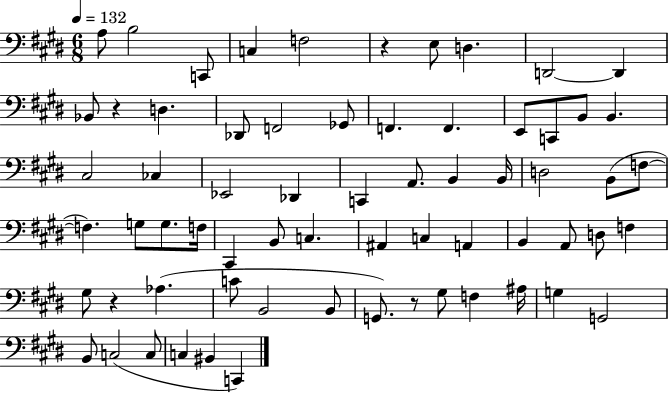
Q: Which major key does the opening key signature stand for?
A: E major